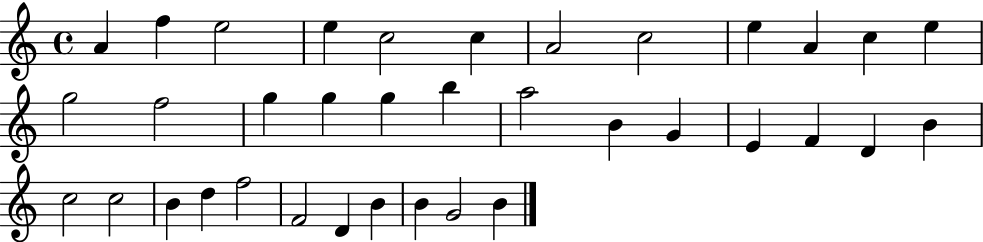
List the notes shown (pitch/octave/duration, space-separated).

A4/q F5/q E5/h E5/q C5/h C5/q A4/h C5/h E5/q A4/q C5/q E5/q G5/h F5/h G5/q G5/q G5/q B5/q A5/h B4/q G4/q E4/q F4/q D4/q B4/q C5/h C5/h B4/q D5/q F5/h F4/h D4/q B4/q B4/q G4/h B4/q